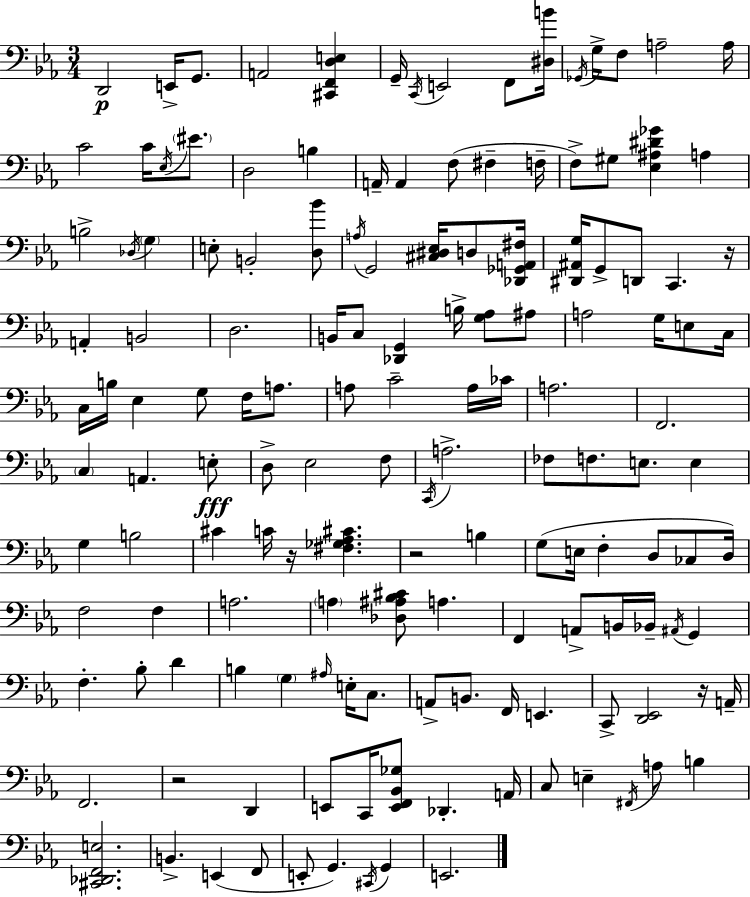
X:1
T:
M:3/4
L:1/8
K:Eb clef=bass
!p!D,,4 !accent!=E,,/2 G,,3/2 | =A,,4 [^C,,F,,D,=E,]2 | !tenuto!G,,/2 {/C,,/2} =E,,4 F,, [^D,=B]/2 | {/_G,,/2} !accent!=G,/2 F, !tenuto!=A,4 =A,/2 |
C4 C/2 {/E,/2} ^E3/2 | D,4 =B,2 | !tenuto!=A,,/2 =A,,2 (F, !tenuto!^F,2 !tenuto!=F,/2 | !accent!F,) ^G, [E,^A,^D_G]2 =A,2 |
!accent!=B,4 {/_D,/2} G,2 | .=E, .=B,,4 [D,_B] | {/=A,/2} G,,4 [^C,^D,E,]/2 =D, [_D,,_G,,=A,,^F,]/2 | [^D,,^A,,G,]/2 !accent!G,, =D,, C,,3 z/2 |
.=A,,2 =B,,4 | D,6 | =B,,/2 C, [_D,,G,,]2 !accent!=B,/2 [G,A,] ^A, | =A,4 G,/2 =E, C,/2 |
C,/2 =B,/2 E,2 G, F,/2 =A,3/2 | =A, !tenuto!C4 =A,/2 _C/2 | =A,6 | F,,6 |
C,2 =A,,3 !fff!.=E, | !accent!D, E,4 F, | {/C,,/2} !accent!=A,6 | _F, =F,3/2 =E,3/2 =E,2 |
G,2 =B,4 | ^C2 =C/2 z/2 [^F,_G,A,^C]3 | z4 =B,2 | (G, =E,/2 .F,2 D, _C, D,/2) |
F,4 F,2 | =A,6 | =A,2 [_D,^A,B,^C] =A,3 | F,,2 !accent!=A,, =B,,/2 !tenuto!_B,,/2 {/^A,,/2} G,,2 |
.F,3 .B, D2 | =B,2 G,2 {^A,/2} .=E,/2 C,3/2 | !accent!=A,, =B,,3/2 F,,/2 =E,,3 | !accent!C,, [D,,E,,]4 z/2 !tenuto!=A,,/2 |
F,,6 | z4 D,,2 | =E,, C,,/2 [=E,,F,,B,,_G,] ._D,,3 =A,,/2 | C, !tenuto!=E,2 {/^F,,/2} =A, =B,2 |
[^C,,_D,,F,,=E,]6 | !accent!=B,,3 (=E,,2 F,, | .=E,, G,,3) {/^C,,/2} G,,2 | =E,,6 |]